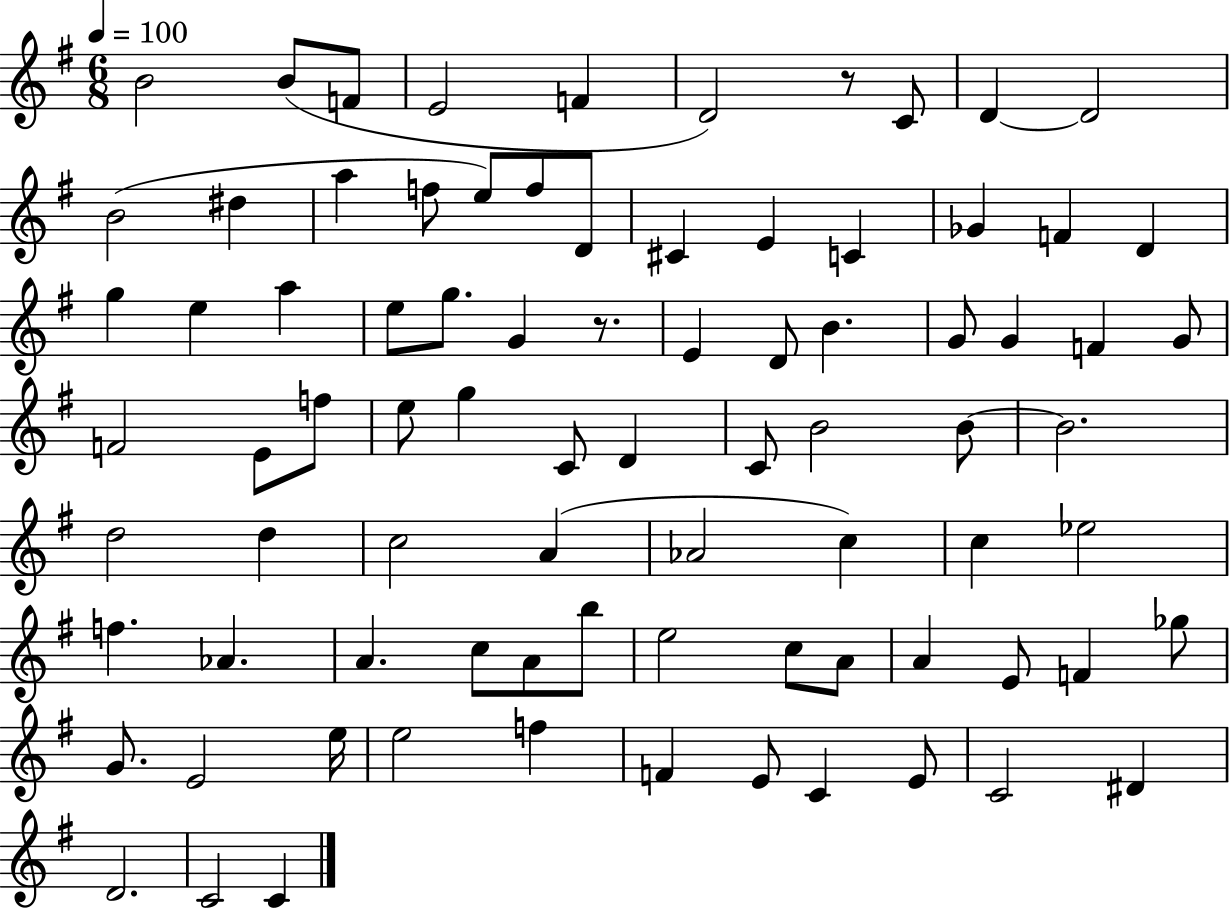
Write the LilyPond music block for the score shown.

{
  \clef treble
  \numericTimeSignature
  \time 6/8
  \key g \major
  \tempo 4 = 100
  b'2 b'8( f'8 | e'2 f'4 | d'2) r8 c'8 | d'4~ d'2 | \break b'2( dis''4 | a''4 f''8 e''8) f''8 d'8 | cis'4 e'4 c'4 | ges'4 f'4 d'4 | \break g''4 e''4 a''4 | e''8 g''8. g'4 r8. | e'4 d'8 b'4. | g'8 g'4 f'4 g'8 | \break f'2 e'8 f''8 | e''8 g''4 c'8 d'4 | c'8 b'2 b'8~ | b'2. | \break d''2 d''4 | c''2 a'4( | aes'2 c''4) | c''4 ees''2 | \break f''4. aes'4. | a'4. c''8 a'8 b''8 | e''2 c''8 a'8 | a'4 e'8 f'4 ges''8 | \break g'8. e'2 e''16 | e''2 f''4 | f'4 e'8 c'4 e'8 | c'2 dis'4 | \break d'2. | c'2 c'4 | \bar "|."
}